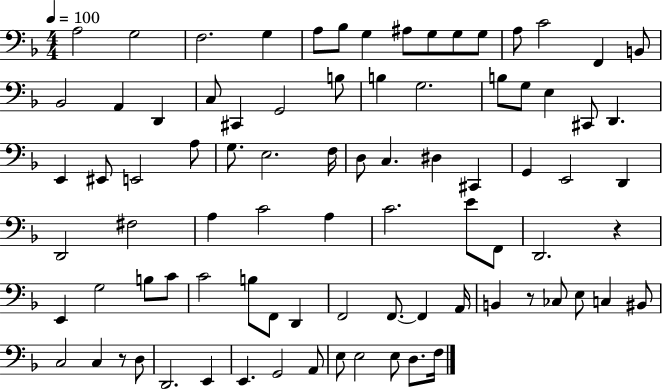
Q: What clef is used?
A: bass